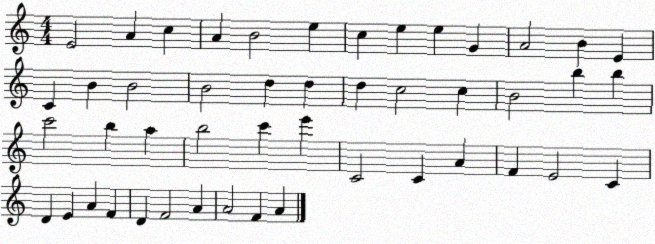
X:1
T:
M:4/4
L:1/8
K:C
E4 A2 c2 | A2 B4 e2 | c2 e2 e2 G2 | A4 B2 E2 |
C2 B2 B4 | B4 d2 d2 | d2 c4 c2 | B4 b2 b2 |
c'4 b2 a2 | b4 c'2 e'2 | C4 C2 A2 | F2 E4 C2 |
D2 E2 A2 F2 | D2 F4 A2 | A4 F2 A2 |]